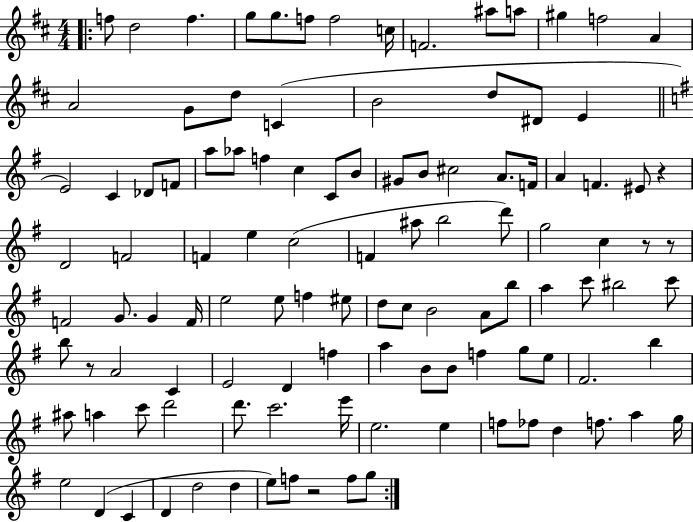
F5/e D5/h F5/q. G5/e G5/e. F5/e F5/h C5/s F4/h. A#5/e A5/e G#5/q F5/h A4/q A4/h G4/e D5/e C4/q B4/h D5/e D#4/e E4/q E4/h C4/q Db4/e F4/e A5/e Ab5/e F5/q C5/q C4/e B4/e G#4/e B4/e C#5/h A4/e. F4/s A4/q F4/q. E#4/e R/q D4/h F4/h F4/q E5/q C5/h F4/q A#5/e B5/h D6/e G5/h C5/q R/e R/e F4/h G4/e. G4/q F4/s E5/h E5/e F5/q E#5/e D5/e C5/e B4/h A4/e B5/e A5/q C6/e B#5/h C6/e B5/e R/e A4/h C4/q E4/h D4/q F5/q A5/q B4/e B4/e F5/q G5/e E5/e F#4/h. B5/q A#5/e A5/q C6/e D6/h D6/e. C6/h. E6/s E5/h. E5/q F5/e Fb5/e D5/q F5/e. A5/q G5/s E5/h D4/q C4/q D4/q D5/h D5/q E5/e F5/e R/h F5/e G5/e